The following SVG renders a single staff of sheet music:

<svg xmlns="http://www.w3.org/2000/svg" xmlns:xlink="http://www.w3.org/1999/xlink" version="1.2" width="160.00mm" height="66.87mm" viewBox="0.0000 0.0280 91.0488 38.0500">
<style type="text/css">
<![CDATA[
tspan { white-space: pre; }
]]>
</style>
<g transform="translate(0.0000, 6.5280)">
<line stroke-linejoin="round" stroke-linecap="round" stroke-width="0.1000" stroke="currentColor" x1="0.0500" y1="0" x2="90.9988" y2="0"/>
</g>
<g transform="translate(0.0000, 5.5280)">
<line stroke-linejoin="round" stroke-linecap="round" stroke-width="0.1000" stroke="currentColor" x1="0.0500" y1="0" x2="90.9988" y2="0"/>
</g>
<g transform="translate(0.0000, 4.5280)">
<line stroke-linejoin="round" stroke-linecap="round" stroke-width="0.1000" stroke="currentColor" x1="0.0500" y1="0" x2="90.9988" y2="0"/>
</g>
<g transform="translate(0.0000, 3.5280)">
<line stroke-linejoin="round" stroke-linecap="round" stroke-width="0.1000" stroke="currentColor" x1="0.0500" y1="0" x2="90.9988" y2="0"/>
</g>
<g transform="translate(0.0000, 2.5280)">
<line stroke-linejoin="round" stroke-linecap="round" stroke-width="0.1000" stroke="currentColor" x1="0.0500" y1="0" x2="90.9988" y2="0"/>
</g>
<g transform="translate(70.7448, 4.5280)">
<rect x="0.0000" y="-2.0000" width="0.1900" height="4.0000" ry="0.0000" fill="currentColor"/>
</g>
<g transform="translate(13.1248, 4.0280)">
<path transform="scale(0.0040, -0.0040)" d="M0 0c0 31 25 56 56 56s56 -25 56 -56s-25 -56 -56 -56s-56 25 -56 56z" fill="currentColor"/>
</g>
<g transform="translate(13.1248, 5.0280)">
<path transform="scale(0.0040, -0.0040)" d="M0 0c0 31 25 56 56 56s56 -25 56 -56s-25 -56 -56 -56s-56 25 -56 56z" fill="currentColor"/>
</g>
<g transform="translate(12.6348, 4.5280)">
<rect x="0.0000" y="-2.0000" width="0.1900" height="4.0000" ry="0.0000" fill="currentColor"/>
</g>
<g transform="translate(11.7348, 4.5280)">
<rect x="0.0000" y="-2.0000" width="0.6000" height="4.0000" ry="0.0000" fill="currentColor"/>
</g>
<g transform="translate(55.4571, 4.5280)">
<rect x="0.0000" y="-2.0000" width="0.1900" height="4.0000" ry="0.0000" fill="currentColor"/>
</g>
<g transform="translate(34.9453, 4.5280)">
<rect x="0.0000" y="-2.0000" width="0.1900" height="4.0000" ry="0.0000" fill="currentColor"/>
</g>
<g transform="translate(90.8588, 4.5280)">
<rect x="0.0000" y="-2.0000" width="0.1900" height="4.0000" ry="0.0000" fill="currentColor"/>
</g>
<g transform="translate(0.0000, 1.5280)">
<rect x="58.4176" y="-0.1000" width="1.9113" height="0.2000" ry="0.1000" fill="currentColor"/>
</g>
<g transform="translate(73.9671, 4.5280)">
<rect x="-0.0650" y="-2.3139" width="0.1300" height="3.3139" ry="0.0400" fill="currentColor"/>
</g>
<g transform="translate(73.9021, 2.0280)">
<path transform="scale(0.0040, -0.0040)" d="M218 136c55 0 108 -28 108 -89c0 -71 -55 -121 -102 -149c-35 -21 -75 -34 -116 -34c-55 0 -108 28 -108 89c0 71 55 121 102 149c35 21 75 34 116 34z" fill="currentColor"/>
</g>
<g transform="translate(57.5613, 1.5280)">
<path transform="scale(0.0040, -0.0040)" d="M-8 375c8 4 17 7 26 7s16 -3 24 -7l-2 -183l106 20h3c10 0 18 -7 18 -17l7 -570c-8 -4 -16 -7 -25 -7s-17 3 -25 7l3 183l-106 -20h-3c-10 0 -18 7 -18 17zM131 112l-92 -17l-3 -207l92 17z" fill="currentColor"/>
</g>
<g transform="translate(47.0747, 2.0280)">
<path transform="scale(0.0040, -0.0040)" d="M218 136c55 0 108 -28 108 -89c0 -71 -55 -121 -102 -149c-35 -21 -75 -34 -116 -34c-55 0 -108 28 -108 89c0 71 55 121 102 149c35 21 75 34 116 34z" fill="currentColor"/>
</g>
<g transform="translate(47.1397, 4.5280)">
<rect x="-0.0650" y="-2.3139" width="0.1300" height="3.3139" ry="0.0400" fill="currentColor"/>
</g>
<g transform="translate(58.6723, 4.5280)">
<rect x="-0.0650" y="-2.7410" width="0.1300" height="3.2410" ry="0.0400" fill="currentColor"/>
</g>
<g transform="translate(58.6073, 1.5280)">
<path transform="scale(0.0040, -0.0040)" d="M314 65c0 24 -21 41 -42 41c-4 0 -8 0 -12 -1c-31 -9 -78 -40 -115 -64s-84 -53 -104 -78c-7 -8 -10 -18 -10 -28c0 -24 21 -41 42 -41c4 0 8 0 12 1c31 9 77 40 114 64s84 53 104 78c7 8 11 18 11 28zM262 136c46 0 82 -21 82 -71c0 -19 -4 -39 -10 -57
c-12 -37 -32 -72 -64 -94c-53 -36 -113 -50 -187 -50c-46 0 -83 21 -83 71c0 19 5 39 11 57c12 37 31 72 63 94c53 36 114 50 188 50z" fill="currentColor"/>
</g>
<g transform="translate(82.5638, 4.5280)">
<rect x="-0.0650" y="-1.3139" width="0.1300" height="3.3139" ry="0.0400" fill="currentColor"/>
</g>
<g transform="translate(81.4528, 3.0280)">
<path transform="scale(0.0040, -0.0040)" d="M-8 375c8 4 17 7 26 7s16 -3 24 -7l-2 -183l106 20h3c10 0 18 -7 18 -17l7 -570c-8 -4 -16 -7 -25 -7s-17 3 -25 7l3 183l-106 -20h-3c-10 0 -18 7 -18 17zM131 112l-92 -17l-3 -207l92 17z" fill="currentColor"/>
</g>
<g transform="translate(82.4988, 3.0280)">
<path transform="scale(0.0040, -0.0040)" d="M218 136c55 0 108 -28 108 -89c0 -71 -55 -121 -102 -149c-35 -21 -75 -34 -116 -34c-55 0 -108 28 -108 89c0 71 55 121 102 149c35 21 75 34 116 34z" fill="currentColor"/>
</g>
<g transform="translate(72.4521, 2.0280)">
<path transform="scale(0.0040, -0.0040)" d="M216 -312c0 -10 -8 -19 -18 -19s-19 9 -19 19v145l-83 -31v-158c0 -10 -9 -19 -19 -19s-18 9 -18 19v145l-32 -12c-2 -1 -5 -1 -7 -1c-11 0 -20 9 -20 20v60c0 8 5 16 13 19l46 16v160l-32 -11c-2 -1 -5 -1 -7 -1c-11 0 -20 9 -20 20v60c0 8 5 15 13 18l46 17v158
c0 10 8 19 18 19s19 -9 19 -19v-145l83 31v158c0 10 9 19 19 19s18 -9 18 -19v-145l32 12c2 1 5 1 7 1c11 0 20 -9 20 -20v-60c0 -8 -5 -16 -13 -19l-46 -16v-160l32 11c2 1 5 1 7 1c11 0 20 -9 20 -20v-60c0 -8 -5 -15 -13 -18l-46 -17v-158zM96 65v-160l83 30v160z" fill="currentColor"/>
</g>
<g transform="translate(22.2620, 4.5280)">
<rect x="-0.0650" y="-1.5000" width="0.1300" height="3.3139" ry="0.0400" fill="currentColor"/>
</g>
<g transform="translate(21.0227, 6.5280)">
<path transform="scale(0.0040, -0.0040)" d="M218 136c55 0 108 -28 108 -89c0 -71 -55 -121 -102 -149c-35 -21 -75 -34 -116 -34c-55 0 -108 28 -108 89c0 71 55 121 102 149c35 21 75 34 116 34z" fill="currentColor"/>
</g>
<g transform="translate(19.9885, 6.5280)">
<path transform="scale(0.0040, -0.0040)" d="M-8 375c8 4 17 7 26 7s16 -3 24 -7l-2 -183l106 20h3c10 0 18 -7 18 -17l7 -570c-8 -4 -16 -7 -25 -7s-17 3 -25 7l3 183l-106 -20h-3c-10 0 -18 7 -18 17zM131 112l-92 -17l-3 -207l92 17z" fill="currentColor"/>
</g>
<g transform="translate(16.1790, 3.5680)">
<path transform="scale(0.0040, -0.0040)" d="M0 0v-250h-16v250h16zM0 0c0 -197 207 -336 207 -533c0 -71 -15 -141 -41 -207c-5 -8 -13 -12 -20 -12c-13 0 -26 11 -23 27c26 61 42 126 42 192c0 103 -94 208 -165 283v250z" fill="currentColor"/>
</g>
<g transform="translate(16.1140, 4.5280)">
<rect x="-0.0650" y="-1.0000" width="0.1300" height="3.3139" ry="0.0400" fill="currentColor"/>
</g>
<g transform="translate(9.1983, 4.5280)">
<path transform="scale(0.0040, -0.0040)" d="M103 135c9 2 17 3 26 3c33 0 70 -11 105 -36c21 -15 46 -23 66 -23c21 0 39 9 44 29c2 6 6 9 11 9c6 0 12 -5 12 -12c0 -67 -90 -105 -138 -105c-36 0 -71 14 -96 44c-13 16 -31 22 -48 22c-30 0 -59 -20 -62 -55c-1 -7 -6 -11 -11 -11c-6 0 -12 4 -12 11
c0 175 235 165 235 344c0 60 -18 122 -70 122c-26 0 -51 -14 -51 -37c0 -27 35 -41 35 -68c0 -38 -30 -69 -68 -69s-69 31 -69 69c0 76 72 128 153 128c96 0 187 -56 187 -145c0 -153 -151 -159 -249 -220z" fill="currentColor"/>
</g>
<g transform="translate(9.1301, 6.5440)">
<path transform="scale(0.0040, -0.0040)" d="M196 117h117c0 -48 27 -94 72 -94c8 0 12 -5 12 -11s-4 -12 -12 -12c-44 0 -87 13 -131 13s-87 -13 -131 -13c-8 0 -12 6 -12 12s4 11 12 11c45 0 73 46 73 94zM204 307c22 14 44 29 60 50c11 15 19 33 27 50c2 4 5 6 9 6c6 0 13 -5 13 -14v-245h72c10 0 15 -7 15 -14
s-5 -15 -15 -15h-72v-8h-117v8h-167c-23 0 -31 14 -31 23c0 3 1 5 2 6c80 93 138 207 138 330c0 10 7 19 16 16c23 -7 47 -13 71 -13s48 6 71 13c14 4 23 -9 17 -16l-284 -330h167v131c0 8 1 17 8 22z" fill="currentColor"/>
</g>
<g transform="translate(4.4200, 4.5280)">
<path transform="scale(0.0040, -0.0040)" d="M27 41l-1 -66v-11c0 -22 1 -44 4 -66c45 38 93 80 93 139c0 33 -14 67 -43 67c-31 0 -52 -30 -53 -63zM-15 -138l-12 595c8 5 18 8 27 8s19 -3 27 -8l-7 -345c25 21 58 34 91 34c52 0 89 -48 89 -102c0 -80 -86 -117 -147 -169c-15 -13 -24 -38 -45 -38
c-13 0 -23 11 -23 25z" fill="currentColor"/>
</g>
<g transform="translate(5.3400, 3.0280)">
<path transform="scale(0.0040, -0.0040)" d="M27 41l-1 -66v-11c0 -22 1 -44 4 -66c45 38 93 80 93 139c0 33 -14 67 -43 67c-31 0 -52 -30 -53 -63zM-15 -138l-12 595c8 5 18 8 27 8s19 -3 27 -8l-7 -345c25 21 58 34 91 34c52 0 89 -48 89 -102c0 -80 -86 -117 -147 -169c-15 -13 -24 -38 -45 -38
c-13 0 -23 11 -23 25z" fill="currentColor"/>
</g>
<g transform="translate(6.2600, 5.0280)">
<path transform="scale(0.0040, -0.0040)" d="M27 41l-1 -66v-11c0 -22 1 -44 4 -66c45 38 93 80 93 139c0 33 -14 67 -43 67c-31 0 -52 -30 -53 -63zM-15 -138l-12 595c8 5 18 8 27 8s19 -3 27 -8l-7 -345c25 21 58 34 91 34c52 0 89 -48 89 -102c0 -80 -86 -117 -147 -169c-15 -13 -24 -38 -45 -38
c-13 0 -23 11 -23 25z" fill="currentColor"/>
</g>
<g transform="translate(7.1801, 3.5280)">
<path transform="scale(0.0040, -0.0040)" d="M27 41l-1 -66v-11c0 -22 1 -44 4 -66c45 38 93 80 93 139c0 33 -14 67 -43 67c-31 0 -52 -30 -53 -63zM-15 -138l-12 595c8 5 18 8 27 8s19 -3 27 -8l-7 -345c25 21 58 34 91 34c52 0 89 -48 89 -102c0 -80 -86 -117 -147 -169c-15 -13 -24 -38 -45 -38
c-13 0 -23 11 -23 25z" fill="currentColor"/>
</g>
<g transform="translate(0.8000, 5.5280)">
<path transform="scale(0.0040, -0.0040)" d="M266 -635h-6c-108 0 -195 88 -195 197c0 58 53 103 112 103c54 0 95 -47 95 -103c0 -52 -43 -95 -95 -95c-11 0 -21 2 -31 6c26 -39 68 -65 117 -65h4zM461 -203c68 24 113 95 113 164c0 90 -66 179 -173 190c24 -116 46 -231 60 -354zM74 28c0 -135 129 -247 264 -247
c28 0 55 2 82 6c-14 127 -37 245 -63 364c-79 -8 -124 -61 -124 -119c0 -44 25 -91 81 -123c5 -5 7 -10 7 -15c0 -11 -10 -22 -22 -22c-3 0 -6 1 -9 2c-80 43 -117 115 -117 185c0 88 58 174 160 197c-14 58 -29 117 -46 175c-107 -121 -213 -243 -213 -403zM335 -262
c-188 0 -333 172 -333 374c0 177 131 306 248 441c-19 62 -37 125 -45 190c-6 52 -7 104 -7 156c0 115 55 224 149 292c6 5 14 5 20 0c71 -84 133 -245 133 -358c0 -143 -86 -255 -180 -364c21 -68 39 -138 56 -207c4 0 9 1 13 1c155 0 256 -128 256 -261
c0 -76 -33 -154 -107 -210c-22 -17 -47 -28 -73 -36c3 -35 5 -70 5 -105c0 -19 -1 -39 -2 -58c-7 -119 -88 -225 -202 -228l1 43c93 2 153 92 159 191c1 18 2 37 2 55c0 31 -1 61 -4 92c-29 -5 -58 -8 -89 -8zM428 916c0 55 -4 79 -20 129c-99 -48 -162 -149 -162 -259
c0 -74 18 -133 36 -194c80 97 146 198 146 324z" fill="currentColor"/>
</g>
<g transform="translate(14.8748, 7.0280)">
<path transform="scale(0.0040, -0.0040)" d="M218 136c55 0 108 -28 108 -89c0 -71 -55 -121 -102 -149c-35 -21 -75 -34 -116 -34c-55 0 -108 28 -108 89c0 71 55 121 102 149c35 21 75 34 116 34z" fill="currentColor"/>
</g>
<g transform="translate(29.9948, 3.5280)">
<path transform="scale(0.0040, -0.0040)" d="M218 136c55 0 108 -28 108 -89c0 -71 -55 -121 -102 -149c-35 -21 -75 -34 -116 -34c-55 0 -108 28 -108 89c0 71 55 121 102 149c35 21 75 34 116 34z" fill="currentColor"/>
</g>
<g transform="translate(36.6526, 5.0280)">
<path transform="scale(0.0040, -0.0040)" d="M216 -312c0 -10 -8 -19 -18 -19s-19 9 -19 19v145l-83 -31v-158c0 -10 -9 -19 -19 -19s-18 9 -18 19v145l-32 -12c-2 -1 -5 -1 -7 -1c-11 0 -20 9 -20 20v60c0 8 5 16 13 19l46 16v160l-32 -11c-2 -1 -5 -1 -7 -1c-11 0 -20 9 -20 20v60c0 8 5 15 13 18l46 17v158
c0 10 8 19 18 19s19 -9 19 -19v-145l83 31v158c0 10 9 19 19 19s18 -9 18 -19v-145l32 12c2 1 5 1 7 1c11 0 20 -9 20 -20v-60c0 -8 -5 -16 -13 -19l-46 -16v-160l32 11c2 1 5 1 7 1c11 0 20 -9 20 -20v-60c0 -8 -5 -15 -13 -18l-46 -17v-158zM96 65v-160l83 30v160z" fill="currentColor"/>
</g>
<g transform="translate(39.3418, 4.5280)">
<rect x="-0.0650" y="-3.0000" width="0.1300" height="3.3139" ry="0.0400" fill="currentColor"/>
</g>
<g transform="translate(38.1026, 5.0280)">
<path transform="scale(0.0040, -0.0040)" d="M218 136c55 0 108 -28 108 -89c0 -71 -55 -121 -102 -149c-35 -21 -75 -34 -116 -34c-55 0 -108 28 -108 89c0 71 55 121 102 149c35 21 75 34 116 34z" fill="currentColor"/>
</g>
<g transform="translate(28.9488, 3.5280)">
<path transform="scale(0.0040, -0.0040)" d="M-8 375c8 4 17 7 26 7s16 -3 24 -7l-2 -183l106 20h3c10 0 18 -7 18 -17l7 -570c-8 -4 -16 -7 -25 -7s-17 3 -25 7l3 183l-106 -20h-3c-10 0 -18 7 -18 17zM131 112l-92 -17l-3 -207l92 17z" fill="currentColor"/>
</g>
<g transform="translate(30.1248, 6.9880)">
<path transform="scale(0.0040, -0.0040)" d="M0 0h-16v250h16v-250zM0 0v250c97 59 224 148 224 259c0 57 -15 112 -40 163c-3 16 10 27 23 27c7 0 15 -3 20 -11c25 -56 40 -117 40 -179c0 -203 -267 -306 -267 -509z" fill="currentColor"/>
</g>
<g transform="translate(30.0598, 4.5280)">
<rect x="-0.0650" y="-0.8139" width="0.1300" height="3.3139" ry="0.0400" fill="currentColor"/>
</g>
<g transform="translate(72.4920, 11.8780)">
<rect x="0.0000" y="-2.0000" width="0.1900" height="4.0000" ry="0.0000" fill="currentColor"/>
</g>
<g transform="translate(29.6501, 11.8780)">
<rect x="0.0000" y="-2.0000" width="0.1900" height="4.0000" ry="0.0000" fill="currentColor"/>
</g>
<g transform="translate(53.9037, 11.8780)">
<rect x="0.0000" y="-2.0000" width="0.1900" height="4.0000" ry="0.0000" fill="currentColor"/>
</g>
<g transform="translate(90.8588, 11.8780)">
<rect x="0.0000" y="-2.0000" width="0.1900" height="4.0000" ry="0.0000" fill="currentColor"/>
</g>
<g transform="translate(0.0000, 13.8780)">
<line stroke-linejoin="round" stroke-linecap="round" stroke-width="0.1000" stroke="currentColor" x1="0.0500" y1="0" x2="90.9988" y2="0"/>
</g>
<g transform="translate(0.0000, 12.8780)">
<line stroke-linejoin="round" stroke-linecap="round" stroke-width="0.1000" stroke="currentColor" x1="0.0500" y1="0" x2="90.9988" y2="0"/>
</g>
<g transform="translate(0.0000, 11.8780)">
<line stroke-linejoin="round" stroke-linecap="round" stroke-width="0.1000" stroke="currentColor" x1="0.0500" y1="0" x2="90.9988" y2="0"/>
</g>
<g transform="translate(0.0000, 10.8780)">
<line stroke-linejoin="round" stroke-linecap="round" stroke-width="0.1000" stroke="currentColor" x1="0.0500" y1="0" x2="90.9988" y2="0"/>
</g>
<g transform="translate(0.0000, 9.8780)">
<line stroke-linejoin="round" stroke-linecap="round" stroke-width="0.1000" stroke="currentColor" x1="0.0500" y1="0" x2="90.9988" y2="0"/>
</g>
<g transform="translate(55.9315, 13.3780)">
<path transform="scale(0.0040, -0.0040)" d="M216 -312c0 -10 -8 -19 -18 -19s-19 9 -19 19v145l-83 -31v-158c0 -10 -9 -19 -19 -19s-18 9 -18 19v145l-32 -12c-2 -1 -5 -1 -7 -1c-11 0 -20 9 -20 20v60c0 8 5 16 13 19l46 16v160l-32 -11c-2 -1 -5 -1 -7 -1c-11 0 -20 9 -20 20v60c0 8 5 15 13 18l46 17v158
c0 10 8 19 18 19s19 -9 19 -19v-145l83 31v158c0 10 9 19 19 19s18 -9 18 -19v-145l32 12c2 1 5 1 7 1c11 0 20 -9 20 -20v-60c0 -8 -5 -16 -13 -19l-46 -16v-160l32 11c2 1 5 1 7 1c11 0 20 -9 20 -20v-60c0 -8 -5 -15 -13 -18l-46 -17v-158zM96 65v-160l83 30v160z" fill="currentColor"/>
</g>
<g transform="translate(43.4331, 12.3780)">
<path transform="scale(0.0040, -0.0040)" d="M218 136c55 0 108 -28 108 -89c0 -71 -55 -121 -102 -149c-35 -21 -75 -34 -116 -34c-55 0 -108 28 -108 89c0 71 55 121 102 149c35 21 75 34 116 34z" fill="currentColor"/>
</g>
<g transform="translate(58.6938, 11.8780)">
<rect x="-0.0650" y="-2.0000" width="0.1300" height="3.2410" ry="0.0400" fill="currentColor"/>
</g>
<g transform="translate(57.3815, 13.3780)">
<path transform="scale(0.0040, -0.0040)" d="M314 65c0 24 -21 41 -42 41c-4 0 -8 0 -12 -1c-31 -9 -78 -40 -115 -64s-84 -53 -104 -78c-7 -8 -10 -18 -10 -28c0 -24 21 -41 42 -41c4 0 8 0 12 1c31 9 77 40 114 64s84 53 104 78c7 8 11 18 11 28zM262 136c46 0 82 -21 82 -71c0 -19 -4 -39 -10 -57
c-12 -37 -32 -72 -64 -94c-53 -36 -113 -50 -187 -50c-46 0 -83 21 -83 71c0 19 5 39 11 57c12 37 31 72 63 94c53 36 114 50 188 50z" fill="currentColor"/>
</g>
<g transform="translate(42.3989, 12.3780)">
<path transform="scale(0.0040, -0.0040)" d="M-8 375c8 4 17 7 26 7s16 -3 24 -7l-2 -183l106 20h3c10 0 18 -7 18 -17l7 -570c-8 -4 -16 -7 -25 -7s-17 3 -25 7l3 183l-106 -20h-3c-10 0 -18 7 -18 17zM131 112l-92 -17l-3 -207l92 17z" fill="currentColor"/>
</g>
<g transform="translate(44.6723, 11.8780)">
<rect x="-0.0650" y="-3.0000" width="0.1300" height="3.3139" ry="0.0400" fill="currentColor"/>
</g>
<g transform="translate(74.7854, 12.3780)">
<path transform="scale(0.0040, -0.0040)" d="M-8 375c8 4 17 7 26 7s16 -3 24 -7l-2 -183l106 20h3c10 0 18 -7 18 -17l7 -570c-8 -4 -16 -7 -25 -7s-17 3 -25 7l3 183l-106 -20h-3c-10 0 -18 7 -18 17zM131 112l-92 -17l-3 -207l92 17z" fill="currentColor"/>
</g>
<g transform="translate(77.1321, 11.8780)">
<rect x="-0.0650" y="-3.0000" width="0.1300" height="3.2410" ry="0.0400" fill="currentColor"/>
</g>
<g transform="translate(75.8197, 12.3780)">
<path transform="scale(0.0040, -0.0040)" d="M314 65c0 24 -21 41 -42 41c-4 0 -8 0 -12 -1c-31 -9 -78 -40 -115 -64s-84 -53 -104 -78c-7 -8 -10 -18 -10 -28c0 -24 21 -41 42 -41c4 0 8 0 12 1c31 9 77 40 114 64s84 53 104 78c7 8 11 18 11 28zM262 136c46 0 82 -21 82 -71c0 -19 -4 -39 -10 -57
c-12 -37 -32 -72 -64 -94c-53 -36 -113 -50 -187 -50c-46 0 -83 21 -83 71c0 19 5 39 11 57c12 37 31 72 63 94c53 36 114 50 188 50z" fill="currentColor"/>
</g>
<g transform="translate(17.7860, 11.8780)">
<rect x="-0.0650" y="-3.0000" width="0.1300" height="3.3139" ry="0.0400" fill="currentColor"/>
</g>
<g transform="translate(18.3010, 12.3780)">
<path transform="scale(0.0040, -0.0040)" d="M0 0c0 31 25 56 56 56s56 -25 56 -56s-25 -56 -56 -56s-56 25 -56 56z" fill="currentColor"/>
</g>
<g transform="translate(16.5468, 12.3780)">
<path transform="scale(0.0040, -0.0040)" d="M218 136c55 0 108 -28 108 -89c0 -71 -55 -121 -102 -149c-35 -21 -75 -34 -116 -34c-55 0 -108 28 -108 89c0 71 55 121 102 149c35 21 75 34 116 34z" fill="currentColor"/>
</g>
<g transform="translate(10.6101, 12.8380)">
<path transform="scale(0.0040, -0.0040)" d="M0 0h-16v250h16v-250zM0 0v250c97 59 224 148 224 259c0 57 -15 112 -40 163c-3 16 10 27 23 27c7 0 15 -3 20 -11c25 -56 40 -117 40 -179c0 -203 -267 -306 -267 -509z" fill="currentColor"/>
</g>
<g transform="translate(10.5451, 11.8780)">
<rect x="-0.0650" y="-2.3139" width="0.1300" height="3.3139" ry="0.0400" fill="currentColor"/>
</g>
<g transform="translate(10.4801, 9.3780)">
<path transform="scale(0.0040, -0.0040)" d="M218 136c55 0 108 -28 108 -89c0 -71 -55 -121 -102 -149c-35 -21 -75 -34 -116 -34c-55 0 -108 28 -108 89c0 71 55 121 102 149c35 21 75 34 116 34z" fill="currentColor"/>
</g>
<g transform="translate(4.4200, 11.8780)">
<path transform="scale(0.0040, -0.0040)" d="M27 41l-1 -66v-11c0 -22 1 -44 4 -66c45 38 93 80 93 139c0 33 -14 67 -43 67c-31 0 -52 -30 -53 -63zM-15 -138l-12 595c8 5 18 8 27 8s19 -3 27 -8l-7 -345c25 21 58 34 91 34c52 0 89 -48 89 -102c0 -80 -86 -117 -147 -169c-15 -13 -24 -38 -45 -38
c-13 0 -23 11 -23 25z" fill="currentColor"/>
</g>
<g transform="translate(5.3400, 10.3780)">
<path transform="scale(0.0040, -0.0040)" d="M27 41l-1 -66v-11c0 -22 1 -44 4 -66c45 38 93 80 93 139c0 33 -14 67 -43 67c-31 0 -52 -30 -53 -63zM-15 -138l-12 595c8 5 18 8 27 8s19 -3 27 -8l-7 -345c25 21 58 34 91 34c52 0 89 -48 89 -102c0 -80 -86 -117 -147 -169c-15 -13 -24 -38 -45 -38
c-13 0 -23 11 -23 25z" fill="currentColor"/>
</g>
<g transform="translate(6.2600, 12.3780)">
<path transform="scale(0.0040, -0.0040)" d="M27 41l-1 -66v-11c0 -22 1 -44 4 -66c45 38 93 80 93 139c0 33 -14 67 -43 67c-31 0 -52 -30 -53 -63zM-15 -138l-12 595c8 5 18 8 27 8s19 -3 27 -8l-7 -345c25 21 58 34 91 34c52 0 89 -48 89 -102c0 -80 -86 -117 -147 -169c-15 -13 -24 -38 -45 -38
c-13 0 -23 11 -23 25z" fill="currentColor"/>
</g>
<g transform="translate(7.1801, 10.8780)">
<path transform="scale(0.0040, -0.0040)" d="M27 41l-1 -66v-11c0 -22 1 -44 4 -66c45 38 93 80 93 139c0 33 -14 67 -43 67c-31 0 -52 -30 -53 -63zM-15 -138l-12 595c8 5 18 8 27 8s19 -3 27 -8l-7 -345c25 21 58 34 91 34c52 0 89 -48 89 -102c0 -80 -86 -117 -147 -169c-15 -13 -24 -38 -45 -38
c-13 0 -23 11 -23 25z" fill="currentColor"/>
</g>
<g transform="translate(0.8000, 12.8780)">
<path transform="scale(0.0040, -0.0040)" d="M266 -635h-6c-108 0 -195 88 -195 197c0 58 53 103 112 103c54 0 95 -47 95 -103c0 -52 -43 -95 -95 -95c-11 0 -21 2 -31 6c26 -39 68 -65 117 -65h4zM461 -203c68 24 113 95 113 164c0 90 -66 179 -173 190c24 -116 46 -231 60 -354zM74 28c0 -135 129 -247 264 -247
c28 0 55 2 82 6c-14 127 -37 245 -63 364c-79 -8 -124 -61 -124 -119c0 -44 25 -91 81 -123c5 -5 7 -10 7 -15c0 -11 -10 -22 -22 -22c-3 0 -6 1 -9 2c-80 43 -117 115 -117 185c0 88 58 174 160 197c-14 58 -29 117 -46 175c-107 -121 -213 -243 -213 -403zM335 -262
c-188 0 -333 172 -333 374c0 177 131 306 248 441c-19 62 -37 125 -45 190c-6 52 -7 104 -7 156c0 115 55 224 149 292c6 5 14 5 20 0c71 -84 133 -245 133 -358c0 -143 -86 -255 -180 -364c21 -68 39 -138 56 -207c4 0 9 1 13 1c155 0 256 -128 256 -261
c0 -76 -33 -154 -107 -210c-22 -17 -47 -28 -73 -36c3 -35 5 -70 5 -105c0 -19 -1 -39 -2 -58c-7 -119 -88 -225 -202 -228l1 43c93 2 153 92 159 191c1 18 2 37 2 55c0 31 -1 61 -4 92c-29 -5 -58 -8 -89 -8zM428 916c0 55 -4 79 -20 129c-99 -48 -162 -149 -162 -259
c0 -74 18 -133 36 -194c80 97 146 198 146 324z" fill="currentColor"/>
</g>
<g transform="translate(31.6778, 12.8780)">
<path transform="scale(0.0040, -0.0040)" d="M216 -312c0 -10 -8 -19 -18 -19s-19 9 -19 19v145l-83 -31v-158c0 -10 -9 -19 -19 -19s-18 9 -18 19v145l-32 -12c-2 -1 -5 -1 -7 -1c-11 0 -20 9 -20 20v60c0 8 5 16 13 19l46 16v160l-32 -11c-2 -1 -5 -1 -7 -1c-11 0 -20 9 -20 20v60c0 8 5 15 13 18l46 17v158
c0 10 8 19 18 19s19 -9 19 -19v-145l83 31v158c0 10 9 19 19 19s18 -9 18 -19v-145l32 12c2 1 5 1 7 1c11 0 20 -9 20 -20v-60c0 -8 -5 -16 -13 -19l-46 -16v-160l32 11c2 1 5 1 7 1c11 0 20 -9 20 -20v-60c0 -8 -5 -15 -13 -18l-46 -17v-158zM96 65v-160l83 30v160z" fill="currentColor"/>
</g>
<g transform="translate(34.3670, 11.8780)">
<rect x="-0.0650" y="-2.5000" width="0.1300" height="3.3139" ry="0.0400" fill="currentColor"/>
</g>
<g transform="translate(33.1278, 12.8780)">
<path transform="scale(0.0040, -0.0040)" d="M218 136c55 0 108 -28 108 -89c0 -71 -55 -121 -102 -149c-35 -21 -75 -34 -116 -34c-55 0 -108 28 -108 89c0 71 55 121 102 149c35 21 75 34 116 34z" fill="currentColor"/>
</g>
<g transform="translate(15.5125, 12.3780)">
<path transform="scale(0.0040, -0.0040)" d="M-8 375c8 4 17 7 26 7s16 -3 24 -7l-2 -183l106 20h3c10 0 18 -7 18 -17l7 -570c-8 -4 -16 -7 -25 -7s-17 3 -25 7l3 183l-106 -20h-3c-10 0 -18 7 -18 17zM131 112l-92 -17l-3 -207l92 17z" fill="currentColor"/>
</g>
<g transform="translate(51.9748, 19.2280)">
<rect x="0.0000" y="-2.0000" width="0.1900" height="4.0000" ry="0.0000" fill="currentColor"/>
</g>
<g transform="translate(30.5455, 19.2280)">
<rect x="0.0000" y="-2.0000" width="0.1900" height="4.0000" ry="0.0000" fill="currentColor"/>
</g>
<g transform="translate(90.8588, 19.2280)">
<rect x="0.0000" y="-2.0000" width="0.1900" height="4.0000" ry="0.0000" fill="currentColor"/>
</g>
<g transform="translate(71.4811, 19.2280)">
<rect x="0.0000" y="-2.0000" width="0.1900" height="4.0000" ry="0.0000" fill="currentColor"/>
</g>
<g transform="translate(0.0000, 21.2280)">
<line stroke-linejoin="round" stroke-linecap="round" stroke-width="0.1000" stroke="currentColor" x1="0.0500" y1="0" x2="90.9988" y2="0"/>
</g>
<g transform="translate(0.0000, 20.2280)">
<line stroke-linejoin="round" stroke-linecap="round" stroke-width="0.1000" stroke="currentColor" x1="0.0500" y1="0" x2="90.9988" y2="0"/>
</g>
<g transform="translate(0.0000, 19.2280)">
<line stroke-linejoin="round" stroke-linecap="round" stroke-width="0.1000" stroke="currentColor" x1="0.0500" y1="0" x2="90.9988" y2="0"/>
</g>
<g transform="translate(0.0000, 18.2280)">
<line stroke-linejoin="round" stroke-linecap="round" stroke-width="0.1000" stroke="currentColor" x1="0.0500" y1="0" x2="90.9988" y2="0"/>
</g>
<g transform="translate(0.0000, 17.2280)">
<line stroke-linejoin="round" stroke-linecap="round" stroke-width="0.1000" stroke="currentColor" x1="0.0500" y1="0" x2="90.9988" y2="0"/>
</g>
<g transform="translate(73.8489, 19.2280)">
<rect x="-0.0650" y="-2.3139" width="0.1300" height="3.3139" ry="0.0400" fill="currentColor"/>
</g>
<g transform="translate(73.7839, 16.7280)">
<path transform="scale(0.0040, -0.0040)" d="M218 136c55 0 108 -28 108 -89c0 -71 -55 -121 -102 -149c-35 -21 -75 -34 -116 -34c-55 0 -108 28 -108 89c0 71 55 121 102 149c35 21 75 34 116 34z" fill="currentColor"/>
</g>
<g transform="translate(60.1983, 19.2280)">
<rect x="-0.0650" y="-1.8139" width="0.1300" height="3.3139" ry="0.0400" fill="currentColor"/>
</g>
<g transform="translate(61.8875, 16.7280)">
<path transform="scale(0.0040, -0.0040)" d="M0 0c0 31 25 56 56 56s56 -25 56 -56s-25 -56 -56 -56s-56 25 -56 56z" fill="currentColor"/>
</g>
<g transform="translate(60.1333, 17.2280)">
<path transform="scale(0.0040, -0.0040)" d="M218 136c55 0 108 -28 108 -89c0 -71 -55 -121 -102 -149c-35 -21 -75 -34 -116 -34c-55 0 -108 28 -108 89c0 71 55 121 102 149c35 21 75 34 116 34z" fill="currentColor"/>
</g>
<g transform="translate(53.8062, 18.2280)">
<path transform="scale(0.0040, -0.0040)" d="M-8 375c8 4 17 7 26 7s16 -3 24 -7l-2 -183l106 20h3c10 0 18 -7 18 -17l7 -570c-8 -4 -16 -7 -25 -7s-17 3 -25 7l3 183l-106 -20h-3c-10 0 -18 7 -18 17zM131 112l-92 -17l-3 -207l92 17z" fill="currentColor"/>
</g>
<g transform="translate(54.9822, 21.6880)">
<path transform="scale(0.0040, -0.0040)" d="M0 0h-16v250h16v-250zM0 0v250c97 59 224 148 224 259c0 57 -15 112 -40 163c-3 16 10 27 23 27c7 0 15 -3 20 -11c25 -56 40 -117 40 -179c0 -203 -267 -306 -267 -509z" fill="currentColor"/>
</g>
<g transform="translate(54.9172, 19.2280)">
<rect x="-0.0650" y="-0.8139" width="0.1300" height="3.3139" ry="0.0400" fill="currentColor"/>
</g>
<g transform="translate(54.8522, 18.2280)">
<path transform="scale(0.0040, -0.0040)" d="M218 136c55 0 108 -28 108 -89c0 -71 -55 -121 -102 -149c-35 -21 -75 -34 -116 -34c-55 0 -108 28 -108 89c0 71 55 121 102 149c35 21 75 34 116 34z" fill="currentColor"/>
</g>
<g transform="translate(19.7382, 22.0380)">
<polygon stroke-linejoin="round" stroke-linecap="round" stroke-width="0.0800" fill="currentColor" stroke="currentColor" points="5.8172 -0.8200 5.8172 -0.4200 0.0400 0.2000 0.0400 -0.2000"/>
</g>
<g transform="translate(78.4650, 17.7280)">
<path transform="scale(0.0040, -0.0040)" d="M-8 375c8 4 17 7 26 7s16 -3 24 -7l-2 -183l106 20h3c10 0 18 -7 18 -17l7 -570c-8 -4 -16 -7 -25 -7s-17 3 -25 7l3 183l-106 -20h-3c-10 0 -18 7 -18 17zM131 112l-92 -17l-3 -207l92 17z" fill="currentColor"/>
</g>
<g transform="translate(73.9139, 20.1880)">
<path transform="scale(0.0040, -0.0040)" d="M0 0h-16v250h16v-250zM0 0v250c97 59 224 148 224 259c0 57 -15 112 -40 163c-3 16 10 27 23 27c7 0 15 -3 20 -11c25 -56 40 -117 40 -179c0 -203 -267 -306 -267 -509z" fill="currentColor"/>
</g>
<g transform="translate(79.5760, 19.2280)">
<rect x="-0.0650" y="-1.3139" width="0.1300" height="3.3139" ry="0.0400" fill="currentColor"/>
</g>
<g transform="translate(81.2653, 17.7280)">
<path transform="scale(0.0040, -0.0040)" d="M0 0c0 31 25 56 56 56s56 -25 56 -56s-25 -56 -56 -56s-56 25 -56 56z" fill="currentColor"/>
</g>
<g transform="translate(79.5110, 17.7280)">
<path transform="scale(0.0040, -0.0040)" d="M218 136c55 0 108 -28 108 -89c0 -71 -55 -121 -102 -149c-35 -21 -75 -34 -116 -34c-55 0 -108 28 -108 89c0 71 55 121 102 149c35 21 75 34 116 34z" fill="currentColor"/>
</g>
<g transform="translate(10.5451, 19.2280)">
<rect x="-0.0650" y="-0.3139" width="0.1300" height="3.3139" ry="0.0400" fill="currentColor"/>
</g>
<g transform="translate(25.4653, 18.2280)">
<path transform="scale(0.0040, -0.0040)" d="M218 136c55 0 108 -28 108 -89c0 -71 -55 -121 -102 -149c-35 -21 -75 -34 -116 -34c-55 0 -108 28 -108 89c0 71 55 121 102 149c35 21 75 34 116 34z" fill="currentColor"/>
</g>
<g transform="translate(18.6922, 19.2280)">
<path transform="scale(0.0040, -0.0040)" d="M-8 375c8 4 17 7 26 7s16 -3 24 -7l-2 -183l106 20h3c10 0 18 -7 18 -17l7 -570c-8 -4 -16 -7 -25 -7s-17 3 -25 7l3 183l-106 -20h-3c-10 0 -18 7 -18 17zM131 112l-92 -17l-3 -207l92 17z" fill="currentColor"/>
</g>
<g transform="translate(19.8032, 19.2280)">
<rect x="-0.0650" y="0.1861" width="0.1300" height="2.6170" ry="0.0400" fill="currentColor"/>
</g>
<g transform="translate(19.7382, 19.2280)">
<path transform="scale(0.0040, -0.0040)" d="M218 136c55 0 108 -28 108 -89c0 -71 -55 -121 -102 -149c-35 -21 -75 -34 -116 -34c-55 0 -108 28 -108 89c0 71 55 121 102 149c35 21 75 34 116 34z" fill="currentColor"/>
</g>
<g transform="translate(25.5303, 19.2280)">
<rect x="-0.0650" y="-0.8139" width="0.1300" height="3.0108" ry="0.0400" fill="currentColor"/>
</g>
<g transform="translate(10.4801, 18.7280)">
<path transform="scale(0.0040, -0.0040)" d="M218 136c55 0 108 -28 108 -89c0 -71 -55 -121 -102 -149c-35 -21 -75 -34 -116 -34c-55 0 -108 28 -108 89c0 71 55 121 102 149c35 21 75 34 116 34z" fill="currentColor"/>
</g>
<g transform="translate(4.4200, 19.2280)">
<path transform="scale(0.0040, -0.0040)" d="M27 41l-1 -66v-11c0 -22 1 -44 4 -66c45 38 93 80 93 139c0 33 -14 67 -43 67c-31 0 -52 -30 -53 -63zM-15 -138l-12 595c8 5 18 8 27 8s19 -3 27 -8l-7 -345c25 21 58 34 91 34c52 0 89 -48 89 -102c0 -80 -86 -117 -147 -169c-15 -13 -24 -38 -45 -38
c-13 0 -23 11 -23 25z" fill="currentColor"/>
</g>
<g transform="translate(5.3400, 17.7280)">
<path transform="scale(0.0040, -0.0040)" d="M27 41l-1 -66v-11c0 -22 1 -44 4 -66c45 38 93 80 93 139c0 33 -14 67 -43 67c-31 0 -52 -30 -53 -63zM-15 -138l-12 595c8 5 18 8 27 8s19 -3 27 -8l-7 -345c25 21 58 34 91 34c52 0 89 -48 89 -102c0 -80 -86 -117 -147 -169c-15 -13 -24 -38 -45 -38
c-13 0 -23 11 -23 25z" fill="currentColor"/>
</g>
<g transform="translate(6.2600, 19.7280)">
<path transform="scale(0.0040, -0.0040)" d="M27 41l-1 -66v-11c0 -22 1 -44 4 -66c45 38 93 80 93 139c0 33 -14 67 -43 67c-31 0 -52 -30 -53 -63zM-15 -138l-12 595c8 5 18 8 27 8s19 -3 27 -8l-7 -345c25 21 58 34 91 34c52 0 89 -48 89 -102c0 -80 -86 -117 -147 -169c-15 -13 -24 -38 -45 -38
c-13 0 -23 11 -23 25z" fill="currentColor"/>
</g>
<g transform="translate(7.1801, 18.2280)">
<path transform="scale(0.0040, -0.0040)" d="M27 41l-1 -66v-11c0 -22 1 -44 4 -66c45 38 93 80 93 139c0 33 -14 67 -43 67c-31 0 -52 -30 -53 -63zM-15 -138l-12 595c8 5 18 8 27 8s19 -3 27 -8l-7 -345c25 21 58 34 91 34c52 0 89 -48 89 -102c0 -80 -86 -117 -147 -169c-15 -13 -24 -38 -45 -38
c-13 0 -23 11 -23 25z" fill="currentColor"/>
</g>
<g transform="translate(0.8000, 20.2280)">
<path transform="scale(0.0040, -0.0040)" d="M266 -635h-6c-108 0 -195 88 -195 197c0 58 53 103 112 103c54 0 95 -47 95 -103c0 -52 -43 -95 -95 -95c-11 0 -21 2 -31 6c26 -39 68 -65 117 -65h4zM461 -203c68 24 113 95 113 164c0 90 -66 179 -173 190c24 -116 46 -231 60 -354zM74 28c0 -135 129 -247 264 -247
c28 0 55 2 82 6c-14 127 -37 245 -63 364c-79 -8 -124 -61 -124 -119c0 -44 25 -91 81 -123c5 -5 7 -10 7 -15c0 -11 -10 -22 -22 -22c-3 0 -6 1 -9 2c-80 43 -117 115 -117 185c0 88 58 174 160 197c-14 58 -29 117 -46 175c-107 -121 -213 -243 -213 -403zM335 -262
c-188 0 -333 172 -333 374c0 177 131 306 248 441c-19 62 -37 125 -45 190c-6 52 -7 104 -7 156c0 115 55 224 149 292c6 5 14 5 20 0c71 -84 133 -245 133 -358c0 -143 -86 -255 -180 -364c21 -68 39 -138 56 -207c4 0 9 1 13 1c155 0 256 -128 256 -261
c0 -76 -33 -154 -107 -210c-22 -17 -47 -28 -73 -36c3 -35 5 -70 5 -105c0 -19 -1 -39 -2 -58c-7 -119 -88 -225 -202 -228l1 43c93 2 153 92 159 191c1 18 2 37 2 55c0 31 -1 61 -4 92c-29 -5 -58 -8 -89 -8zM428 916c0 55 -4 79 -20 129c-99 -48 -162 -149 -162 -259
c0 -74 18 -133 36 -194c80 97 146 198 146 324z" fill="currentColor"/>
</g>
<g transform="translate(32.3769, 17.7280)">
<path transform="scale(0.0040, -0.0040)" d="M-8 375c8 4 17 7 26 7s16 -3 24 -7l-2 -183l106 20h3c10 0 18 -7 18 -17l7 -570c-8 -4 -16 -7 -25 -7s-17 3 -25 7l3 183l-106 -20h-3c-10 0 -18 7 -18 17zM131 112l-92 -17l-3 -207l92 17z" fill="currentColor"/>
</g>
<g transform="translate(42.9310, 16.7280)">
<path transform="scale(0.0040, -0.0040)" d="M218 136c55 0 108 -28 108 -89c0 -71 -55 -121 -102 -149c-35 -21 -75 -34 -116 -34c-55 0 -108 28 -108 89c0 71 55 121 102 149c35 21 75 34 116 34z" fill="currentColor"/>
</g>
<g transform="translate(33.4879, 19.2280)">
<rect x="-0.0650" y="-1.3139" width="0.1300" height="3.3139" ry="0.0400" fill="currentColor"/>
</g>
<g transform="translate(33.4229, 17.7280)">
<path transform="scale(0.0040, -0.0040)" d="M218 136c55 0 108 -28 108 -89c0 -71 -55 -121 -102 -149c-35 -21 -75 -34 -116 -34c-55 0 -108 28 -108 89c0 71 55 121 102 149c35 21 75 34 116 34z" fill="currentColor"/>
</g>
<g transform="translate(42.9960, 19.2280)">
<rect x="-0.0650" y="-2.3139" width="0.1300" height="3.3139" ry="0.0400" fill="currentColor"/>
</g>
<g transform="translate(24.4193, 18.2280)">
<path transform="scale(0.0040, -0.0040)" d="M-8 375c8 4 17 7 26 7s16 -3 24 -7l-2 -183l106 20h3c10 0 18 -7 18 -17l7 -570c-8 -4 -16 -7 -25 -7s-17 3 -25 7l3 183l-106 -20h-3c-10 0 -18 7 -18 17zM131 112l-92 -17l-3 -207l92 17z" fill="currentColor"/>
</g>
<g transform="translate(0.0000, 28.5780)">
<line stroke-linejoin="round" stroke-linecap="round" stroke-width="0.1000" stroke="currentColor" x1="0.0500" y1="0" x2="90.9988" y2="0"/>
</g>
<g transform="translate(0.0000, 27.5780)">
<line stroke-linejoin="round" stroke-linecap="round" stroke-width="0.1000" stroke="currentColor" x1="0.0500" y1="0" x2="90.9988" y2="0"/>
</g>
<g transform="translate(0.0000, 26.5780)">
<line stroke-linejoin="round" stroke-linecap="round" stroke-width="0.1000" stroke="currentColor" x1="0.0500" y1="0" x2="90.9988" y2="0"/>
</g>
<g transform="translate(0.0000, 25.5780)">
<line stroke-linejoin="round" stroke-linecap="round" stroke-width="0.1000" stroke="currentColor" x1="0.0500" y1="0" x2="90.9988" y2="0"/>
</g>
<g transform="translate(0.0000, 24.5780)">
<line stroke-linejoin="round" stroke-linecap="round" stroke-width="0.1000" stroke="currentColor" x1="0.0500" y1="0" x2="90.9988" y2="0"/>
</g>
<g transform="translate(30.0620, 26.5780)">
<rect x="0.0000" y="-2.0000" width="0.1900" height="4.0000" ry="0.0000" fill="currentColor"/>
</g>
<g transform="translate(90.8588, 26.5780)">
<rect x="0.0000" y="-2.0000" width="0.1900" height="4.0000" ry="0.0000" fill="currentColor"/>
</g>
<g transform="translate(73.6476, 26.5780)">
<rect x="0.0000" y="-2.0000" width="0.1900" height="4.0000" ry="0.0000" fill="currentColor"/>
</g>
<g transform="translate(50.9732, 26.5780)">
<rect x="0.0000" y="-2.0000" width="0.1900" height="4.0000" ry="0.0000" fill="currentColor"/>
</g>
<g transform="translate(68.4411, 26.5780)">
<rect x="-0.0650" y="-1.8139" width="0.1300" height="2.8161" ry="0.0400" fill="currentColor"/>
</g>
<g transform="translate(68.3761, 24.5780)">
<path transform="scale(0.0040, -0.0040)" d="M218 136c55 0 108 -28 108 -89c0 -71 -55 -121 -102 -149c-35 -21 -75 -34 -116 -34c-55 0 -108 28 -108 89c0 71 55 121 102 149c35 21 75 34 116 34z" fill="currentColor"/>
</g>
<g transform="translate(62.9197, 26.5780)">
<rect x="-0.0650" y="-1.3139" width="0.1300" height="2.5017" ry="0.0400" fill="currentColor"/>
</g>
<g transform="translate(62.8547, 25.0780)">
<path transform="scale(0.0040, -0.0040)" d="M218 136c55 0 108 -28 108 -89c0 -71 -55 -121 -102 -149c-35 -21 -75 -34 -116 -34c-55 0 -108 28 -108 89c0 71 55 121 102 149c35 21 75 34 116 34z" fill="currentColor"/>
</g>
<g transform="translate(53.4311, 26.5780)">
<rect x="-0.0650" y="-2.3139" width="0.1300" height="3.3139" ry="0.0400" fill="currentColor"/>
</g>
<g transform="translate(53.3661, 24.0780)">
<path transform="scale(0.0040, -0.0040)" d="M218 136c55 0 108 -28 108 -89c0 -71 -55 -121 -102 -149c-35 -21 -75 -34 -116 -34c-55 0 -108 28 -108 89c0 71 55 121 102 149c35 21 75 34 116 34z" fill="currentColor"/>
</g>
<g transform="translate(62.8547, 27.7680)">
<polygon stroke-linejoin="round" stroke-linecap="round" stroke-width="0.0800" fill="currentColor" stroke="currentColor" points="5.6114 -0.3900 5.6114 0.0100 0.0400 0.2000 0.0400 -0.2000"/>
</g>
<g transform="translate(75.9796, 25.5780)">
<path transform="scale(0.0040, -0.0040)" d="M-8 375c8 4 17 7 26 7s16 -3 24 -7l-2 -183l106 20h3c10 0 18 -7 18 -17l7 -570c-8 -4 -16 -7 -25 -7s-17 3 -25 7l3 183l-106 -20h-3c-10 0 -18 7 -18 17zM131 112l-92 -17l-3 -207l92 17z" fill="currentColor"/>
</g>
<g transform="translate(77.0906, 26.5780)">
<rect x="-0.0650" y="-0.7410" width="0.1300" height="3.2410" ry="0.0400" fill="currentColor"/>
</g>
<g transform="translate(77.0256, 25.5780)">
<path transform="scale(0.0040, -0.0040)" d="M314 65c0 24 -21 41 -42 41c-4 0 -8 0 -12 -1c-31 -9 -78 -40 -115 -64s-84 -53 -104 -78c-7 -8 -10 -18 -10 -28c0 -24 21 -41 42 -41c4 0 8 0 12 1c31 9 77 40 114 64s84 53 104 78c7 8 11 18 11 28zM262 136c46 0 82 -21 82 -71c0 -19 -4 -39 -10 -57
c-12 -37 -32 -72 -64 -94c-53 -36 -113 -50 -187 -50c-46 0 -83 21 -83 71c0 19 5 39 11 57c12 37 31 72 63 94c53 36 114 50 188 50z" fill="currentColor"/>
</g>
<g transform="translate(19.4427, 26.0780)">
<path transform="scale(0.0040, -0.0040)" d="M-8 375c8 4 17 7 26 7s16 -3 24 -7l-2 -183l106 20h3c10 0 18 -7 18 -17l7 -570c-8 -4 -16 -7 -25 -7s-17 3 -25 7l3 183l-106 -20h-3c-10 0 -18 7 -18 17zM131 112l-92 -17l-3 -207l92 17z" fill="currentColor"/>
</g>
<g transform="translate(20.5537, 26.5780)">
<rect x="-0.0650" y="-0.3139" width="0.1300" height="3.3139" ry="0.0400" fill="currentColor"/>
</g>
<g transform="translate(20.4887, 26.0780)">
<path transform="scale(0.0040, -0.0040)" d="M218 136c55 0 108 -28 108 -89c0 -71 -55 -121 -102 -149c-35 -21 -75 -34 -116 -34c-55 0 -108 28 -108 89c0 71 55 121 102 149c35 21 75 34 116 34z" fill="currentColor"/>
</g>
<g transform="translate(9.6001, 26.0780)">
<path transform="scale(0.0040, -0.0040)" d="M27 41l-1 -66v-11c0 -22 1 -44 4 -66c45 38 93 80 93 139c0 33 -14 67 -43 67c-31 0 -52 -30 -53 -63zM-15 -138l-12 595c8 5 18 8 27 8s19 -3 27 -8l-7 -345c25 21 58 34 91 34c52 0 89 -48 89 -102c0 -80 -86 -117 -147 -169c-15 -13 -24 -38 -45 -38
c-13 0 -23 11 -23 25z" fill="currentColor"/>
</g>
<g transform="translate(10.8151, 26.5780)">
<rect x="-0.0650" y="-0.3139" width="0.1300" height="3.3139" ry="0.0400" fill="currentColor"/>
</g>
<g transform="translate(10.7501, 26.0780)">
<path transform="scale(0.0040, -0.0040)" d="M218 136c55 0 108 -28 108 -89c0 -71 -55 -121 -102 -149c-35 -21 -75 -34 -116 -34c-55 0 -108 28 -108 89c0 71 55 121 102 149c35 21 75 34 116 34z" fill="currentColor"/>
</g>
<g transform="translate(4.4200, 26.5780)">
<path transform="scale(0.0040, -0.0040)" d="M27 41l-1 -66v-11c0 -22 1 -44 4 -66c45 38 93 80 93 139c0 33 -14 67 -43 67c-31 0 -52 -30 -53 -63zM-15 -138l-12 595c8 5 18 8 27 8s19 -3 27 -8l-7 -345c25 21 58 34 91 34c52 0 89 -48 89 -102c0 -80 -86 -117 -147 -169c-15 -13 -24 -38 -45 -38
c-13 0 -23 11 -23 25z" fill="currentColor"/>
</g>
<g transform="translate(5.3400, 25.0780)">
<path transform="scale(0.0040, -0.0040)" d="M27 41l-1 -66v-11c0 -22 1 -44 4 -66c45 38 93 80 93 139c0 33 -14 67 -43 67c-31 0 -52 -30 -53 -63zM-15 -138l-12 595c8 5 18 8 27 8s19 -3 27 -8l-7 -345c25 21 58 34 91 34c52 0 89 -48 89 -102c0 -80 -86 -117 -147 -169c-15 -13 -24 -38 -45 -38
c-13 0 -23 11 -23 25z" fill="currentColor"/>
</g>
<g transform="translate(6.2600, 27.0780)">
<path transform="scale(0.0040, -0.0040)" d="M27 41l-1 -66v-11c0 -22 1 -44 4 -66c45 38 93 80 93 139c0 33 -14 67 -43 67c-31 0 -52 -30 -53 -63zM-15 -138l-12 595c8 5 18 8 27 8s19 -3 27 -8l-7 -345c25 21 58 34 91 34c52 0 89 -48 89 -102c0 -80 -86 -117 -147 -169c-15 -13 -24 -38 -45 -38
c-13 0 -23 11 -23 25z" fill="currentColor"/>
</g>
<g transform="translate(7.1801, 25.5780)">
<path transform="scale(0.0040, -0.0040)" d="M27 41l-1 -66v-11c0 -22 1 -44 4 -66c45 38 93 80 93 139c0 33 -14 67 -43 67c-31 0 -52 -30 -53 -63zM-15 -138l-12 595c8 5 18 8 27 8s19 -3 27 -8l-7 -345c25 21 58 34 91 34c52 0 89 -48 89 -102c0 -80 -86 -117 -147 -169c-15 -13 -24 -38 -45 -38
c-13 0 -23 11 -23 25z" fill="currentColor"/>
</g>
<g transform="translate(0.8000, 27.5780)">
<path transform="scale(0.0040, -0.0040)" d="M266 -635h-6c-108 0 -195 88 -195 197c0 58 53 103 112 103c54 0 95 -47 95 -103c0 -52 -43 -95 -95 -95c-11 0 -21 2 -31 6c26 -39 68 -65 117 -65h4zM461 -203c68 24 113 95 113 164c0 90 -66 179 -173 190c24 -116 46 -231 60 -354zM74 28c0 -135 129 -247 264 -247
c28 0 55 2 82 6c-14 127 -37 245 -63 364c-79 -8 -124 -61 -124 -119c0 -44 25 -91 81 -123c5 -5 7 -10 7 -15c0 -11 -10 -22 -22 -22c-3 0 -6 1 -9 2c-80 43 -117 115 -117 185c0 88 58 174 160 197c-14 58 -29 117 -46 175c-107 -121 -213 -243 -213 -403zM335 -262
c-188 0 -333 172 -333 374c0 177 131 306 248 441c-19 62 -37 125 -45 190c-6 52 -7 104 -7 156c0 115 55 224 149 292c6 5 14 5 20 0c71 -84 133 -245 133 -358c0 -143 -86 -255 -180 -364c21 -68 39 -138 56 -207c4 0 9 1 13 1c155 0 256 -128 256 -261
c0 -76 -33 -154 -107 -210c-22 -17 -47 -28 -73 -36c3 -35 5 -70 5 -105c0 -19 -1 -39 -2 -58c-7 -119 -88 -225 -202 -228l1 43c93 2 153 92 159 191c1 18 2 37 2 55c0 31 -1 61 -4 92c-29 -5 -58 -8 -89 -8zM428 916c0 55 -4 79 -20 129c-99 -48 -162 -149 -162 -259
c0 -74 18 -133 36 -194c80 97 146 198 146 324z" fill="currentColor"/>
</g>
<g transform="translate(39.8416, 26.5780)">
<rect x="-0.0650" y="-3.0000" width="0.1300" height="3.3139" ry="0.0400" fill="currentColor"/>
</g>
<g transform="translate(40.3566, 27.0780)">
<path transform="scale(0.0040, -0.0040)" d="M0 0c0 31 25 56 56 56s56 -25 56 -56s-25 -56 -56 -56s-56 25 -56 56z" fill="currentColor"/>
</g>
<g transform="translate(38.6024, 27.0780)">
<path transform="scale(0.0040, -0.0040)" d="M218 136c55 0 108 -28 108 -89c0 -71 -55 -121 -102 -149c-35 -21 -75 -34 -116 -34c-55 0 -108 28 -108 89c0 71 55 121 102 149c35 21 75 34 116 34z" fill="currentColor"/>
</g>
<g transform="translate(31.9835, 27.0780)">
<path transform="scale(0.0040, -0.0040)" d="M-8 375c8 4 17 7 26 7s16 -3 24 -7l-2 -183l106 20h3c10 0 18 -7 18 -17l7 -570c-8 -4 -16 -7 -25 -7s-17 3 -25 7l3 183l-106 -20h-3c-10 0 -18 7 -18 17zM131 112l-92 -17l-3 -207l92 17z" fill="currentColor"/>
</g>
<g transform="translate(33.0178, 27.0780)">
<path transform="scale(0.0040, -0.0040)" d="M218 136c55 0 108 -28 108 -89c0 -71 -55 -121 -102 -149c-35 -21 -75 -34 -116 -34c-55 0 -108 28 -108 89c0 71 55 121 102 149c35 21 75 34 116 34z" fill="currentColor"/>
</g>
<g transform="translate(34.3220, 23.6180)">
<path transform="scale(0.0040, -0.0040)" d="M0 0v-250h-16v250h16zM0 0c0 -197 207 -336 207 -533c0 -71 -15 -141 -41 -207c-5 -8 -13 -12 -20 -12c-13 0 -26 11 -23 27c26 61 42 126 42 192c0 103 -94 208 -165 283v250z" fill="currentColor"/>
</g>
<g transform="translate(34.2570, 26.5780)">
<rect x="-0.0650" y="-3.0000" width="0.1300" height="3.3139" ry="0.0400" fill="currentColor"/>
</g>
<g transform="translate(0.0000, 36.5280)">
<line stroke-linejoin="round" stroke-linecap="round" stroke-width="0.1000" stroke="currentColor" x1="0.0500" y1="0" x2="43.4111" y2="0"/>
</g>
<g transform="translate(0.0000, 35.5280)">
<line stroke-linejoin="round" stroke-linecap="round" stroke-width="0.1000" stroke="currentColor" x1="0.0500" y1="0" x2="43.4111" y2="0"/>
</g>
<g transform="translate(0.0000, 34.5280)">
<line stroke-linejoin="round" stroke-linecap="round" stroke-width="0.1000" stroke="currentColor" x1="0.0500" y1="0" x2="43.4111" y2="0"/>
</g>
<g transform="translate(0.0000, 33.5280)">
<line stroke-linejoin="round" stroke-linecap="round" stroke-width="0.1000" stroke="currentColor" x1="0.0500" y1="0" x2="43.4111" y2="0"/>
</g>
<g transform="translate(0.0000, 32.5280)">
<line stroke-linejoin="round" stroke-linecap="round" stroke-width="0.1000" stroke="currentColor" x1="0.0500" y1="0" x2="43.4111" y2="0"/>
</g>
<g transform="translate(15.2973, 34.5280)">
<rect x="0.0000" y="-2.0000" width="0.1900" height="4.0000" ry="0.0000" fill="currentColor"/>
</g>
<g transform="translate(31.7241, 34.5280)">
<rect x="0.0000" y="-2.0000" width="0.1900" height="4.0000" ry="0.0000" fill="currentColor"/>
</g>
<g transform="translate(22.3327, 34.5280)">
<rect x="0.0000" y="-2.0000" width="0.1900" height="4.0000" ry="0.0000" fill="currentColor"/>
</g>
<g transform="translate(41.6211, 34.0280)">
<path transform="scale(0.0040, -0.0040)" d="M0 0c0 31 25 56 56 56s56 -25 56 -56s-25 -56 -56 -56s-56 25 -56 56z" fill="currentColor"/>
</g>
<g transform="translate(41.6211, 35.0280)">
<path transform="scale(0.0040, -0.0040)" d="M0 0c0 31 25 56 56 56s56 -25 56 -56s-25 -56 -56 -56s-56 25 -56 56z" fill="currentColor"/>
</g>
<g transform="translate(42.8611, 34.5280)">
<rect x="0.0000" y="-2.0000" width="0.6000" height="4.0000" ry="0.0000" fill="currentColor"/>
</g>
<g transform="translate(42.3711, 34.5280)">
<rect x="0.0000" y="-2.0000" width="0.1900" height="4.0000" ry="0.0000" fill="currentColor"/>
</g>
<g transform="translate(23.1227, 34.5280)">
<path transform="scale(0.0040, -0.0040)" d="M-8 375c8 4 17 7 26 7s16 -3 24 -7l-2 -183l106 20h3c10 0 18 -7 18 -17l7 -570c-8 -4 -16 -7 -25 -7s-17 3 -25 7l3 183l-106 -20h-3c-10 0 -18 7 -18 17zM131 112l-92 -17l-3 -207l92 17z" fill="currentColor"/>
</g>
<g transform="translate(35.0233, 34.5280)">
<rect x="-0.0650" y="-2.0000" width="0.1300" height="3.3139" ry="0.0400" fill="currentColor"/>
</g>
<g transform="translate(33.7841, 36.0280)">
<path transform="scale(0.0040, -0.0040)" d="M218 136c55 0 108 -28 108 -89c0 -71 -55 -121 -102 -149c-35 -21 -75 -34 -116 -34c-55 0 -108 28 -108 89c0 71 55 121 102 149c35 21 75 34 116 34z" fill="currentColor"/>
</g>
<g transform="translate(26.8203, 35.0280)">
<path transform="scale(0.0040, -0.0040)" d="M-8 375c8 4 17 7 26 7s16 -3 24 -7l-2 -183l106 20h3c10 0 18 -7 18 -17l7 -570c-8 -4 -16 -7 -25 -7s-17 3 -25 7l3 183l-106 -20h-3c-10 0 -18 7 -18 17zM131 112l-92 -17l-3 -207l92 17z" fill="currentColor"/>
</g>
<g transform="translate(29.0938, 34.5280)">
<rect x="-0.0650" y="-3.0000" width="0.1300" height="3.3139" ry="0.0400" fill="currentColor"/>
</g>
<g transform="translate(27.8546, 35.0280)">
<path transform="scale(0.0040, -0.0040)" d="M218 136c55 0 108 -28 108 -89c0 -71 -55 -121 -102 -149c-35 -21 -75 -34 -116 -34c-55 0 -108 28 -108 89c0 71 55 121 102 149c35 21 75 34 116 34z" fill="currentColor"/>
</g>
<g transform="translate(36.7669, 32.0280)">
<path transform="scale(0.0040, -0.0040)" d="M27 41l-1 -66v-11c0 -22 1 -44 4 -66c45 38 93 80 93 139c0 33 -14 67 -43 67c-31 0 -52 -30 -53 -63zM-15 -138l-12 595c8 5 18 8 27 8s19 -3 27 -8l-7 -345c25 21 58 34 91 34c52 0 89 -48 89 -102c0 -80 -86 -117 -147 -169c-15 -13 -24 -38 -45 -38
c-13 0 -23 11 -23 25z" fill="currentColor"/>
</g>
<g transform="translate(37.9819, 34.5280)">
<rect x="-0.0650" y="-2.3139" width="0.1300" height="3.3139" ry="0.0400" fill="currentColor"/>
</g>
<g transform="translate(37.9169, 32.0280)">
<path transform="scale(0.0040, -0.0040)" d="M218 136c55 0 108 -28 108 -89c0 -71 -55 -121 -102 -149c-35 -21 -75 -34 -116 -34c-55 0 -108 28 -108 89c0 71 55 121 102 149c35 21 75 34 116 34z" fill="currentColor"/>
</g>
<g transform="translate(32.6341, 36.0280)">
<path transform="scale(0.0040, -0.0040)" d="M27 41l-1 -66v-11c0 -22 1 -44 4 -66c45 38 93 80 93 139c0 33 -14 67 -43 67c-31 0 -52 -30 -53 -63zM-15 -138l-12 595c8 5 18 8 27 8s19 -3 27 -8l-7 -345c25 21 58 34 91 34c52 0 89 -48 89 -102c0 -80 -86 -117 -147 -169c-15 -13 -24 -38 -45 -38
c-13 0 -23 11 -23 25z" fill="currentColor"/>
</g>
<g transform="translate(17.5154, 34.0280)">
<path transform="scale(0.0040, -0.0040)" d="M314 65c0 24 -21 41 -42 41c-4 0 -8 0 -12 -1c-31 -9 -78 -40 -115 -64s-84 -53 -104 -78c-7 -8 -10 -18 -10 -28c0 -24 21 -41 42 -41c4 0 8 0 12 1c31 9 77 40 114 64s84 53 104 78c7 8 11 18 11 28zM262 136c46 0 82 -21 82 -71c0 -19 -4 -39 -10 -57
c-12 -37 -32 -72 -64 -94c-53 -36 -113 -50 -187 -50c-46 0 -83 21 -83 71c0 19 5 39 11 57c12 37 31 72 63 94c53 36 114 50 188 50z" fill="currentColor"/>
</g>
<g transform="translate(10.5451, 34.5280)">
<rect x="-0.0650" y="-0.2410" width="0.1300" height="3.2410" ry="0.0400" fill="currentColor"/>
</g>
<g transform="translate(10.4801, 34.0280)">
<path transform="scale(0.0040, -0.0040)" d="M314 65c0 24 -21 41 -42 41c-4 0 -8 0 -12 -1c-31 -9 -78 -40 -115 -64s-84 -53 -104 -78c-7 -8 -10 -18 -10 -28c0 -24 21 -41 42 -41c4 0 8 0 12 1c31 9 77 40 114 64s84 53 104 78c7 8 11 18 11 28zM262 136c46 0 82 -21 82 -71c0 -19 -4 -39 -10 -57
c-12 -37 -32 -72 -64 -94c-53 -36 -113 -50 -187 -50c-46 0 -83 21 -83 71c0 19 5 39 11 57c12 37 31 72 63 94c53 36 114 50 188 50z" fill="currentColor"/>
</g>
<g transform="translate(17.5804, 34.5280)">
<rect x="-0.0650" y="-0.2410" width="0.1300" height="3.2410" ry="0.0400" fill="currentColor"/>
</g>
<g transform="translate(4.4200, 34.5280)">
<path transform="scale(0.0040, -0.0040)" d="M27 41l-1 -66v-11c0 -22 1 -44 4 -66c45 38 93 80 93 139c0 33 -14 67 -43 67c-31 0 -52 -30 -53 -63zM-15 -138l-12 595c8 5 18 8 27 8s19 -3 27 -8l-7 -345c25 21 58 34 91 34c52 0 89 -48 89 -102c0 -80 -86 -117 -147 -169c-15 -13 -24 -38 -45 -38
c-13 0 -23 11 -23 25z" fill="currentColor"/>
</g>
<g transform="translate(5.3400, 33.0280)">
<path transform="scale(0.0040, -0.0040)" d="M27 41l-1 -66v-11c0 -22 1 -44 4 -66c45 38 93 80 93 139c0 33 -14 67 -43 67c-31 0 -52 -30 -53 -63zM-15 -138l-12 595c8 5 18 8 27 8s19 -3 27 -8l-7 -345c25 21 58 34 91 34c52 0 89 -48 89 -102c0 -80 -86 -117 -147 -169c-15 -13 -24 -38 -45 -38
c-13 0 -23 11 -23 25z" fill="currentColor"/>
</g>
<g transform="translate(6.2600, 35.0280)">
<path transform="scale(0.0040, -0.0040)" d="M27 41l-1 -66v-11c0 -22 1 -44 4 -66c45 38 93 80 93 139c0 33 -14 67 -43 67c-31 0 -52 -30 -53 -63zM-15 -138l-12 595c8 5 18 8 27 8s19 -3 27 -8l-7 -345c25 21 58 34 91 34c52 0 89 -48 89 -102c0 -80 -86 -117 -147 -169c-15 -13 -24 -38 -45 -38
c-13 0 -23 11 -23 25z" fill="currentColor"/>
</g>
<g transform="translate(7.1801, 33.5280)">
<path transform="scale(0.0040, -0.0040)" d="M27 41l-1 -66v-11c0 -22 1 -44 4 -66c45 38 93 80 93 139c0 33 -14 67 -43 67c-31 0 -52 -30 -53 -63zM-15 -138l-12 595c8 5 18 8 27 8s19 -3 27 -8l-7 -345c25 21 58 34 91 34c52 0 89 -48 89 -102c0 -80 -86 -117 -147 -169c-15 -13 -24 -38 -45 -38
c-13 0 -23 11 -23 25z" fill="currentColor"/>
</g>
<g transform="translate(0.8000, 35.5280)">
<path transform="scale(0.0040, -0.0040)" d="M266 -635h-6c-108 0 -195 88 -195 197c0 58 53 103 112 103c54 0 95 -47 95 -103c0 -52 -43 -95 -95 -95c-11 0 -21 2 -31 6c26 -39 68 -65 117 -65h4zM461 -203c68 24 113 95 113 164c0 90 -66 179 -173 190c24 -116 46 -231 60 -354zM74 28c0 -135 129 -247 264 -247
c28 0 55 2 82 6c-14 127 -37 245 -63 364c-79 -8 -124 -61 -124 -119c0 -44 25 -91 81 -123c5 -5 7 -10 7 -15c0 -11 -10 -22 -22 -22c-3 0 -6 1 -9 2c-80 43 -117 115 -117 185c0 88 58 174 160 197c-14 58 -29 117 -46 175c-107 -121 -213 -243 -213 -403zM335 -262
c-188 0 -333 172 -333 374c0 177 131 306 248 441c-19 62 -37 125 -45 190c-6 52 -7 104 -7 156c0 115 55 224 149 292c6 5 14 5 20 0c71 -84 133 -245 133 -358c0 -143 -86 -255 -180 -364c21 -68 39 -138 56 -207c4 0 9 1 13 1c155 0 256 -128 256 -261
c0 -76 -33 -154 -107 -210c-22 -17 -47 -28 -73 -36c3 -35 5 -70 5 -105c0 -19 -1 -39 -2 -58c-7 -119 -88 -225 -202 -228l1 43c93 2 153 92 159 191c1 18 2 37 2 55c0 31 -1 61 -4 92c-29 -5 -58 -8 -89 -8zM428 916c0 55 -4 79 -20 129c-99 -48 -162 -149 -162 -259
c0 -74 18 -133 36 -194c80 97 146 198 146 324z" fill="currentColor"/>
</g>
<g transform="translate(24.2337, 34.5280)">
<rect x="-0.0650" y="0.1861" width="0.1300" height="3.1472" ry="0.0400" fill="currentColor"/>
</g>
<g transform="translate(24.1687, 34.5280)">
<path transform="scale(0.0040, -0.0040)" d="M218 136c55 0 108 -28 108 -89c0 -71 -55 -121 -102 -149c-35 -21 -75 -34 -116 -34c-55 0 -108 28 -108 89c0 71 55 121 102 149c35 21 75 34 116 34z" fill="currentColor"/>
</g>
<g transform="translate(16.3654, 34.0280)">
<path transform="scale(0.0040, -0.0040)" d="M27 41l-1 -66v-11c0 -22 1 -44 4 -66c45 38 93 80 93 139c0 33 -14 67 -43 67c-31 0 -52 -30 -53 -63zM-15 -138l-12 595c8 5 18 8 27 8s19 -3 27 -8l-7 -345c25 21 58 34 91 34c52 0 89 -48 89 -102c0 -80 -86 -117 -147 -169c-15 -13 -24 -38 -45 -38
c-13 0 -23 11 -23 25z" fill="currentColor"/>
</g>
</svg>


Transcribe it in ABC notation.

X:1
T:
M:2/4
L:1/8
K:Ab
|: D =E2 =d | ^A2 g2 | =a4 | ^g2 =e2 |
g =A3 | ^G2 =A2 | ^F4 | =A4 |
c2 =B =d | =e2 g2 | =d f3 | g =e3 |
_c2 =c2 | =A =A3 | g2 e f | =d4 |
c4 | _c4 | =B2 =A2 | _F2 _g2 :|